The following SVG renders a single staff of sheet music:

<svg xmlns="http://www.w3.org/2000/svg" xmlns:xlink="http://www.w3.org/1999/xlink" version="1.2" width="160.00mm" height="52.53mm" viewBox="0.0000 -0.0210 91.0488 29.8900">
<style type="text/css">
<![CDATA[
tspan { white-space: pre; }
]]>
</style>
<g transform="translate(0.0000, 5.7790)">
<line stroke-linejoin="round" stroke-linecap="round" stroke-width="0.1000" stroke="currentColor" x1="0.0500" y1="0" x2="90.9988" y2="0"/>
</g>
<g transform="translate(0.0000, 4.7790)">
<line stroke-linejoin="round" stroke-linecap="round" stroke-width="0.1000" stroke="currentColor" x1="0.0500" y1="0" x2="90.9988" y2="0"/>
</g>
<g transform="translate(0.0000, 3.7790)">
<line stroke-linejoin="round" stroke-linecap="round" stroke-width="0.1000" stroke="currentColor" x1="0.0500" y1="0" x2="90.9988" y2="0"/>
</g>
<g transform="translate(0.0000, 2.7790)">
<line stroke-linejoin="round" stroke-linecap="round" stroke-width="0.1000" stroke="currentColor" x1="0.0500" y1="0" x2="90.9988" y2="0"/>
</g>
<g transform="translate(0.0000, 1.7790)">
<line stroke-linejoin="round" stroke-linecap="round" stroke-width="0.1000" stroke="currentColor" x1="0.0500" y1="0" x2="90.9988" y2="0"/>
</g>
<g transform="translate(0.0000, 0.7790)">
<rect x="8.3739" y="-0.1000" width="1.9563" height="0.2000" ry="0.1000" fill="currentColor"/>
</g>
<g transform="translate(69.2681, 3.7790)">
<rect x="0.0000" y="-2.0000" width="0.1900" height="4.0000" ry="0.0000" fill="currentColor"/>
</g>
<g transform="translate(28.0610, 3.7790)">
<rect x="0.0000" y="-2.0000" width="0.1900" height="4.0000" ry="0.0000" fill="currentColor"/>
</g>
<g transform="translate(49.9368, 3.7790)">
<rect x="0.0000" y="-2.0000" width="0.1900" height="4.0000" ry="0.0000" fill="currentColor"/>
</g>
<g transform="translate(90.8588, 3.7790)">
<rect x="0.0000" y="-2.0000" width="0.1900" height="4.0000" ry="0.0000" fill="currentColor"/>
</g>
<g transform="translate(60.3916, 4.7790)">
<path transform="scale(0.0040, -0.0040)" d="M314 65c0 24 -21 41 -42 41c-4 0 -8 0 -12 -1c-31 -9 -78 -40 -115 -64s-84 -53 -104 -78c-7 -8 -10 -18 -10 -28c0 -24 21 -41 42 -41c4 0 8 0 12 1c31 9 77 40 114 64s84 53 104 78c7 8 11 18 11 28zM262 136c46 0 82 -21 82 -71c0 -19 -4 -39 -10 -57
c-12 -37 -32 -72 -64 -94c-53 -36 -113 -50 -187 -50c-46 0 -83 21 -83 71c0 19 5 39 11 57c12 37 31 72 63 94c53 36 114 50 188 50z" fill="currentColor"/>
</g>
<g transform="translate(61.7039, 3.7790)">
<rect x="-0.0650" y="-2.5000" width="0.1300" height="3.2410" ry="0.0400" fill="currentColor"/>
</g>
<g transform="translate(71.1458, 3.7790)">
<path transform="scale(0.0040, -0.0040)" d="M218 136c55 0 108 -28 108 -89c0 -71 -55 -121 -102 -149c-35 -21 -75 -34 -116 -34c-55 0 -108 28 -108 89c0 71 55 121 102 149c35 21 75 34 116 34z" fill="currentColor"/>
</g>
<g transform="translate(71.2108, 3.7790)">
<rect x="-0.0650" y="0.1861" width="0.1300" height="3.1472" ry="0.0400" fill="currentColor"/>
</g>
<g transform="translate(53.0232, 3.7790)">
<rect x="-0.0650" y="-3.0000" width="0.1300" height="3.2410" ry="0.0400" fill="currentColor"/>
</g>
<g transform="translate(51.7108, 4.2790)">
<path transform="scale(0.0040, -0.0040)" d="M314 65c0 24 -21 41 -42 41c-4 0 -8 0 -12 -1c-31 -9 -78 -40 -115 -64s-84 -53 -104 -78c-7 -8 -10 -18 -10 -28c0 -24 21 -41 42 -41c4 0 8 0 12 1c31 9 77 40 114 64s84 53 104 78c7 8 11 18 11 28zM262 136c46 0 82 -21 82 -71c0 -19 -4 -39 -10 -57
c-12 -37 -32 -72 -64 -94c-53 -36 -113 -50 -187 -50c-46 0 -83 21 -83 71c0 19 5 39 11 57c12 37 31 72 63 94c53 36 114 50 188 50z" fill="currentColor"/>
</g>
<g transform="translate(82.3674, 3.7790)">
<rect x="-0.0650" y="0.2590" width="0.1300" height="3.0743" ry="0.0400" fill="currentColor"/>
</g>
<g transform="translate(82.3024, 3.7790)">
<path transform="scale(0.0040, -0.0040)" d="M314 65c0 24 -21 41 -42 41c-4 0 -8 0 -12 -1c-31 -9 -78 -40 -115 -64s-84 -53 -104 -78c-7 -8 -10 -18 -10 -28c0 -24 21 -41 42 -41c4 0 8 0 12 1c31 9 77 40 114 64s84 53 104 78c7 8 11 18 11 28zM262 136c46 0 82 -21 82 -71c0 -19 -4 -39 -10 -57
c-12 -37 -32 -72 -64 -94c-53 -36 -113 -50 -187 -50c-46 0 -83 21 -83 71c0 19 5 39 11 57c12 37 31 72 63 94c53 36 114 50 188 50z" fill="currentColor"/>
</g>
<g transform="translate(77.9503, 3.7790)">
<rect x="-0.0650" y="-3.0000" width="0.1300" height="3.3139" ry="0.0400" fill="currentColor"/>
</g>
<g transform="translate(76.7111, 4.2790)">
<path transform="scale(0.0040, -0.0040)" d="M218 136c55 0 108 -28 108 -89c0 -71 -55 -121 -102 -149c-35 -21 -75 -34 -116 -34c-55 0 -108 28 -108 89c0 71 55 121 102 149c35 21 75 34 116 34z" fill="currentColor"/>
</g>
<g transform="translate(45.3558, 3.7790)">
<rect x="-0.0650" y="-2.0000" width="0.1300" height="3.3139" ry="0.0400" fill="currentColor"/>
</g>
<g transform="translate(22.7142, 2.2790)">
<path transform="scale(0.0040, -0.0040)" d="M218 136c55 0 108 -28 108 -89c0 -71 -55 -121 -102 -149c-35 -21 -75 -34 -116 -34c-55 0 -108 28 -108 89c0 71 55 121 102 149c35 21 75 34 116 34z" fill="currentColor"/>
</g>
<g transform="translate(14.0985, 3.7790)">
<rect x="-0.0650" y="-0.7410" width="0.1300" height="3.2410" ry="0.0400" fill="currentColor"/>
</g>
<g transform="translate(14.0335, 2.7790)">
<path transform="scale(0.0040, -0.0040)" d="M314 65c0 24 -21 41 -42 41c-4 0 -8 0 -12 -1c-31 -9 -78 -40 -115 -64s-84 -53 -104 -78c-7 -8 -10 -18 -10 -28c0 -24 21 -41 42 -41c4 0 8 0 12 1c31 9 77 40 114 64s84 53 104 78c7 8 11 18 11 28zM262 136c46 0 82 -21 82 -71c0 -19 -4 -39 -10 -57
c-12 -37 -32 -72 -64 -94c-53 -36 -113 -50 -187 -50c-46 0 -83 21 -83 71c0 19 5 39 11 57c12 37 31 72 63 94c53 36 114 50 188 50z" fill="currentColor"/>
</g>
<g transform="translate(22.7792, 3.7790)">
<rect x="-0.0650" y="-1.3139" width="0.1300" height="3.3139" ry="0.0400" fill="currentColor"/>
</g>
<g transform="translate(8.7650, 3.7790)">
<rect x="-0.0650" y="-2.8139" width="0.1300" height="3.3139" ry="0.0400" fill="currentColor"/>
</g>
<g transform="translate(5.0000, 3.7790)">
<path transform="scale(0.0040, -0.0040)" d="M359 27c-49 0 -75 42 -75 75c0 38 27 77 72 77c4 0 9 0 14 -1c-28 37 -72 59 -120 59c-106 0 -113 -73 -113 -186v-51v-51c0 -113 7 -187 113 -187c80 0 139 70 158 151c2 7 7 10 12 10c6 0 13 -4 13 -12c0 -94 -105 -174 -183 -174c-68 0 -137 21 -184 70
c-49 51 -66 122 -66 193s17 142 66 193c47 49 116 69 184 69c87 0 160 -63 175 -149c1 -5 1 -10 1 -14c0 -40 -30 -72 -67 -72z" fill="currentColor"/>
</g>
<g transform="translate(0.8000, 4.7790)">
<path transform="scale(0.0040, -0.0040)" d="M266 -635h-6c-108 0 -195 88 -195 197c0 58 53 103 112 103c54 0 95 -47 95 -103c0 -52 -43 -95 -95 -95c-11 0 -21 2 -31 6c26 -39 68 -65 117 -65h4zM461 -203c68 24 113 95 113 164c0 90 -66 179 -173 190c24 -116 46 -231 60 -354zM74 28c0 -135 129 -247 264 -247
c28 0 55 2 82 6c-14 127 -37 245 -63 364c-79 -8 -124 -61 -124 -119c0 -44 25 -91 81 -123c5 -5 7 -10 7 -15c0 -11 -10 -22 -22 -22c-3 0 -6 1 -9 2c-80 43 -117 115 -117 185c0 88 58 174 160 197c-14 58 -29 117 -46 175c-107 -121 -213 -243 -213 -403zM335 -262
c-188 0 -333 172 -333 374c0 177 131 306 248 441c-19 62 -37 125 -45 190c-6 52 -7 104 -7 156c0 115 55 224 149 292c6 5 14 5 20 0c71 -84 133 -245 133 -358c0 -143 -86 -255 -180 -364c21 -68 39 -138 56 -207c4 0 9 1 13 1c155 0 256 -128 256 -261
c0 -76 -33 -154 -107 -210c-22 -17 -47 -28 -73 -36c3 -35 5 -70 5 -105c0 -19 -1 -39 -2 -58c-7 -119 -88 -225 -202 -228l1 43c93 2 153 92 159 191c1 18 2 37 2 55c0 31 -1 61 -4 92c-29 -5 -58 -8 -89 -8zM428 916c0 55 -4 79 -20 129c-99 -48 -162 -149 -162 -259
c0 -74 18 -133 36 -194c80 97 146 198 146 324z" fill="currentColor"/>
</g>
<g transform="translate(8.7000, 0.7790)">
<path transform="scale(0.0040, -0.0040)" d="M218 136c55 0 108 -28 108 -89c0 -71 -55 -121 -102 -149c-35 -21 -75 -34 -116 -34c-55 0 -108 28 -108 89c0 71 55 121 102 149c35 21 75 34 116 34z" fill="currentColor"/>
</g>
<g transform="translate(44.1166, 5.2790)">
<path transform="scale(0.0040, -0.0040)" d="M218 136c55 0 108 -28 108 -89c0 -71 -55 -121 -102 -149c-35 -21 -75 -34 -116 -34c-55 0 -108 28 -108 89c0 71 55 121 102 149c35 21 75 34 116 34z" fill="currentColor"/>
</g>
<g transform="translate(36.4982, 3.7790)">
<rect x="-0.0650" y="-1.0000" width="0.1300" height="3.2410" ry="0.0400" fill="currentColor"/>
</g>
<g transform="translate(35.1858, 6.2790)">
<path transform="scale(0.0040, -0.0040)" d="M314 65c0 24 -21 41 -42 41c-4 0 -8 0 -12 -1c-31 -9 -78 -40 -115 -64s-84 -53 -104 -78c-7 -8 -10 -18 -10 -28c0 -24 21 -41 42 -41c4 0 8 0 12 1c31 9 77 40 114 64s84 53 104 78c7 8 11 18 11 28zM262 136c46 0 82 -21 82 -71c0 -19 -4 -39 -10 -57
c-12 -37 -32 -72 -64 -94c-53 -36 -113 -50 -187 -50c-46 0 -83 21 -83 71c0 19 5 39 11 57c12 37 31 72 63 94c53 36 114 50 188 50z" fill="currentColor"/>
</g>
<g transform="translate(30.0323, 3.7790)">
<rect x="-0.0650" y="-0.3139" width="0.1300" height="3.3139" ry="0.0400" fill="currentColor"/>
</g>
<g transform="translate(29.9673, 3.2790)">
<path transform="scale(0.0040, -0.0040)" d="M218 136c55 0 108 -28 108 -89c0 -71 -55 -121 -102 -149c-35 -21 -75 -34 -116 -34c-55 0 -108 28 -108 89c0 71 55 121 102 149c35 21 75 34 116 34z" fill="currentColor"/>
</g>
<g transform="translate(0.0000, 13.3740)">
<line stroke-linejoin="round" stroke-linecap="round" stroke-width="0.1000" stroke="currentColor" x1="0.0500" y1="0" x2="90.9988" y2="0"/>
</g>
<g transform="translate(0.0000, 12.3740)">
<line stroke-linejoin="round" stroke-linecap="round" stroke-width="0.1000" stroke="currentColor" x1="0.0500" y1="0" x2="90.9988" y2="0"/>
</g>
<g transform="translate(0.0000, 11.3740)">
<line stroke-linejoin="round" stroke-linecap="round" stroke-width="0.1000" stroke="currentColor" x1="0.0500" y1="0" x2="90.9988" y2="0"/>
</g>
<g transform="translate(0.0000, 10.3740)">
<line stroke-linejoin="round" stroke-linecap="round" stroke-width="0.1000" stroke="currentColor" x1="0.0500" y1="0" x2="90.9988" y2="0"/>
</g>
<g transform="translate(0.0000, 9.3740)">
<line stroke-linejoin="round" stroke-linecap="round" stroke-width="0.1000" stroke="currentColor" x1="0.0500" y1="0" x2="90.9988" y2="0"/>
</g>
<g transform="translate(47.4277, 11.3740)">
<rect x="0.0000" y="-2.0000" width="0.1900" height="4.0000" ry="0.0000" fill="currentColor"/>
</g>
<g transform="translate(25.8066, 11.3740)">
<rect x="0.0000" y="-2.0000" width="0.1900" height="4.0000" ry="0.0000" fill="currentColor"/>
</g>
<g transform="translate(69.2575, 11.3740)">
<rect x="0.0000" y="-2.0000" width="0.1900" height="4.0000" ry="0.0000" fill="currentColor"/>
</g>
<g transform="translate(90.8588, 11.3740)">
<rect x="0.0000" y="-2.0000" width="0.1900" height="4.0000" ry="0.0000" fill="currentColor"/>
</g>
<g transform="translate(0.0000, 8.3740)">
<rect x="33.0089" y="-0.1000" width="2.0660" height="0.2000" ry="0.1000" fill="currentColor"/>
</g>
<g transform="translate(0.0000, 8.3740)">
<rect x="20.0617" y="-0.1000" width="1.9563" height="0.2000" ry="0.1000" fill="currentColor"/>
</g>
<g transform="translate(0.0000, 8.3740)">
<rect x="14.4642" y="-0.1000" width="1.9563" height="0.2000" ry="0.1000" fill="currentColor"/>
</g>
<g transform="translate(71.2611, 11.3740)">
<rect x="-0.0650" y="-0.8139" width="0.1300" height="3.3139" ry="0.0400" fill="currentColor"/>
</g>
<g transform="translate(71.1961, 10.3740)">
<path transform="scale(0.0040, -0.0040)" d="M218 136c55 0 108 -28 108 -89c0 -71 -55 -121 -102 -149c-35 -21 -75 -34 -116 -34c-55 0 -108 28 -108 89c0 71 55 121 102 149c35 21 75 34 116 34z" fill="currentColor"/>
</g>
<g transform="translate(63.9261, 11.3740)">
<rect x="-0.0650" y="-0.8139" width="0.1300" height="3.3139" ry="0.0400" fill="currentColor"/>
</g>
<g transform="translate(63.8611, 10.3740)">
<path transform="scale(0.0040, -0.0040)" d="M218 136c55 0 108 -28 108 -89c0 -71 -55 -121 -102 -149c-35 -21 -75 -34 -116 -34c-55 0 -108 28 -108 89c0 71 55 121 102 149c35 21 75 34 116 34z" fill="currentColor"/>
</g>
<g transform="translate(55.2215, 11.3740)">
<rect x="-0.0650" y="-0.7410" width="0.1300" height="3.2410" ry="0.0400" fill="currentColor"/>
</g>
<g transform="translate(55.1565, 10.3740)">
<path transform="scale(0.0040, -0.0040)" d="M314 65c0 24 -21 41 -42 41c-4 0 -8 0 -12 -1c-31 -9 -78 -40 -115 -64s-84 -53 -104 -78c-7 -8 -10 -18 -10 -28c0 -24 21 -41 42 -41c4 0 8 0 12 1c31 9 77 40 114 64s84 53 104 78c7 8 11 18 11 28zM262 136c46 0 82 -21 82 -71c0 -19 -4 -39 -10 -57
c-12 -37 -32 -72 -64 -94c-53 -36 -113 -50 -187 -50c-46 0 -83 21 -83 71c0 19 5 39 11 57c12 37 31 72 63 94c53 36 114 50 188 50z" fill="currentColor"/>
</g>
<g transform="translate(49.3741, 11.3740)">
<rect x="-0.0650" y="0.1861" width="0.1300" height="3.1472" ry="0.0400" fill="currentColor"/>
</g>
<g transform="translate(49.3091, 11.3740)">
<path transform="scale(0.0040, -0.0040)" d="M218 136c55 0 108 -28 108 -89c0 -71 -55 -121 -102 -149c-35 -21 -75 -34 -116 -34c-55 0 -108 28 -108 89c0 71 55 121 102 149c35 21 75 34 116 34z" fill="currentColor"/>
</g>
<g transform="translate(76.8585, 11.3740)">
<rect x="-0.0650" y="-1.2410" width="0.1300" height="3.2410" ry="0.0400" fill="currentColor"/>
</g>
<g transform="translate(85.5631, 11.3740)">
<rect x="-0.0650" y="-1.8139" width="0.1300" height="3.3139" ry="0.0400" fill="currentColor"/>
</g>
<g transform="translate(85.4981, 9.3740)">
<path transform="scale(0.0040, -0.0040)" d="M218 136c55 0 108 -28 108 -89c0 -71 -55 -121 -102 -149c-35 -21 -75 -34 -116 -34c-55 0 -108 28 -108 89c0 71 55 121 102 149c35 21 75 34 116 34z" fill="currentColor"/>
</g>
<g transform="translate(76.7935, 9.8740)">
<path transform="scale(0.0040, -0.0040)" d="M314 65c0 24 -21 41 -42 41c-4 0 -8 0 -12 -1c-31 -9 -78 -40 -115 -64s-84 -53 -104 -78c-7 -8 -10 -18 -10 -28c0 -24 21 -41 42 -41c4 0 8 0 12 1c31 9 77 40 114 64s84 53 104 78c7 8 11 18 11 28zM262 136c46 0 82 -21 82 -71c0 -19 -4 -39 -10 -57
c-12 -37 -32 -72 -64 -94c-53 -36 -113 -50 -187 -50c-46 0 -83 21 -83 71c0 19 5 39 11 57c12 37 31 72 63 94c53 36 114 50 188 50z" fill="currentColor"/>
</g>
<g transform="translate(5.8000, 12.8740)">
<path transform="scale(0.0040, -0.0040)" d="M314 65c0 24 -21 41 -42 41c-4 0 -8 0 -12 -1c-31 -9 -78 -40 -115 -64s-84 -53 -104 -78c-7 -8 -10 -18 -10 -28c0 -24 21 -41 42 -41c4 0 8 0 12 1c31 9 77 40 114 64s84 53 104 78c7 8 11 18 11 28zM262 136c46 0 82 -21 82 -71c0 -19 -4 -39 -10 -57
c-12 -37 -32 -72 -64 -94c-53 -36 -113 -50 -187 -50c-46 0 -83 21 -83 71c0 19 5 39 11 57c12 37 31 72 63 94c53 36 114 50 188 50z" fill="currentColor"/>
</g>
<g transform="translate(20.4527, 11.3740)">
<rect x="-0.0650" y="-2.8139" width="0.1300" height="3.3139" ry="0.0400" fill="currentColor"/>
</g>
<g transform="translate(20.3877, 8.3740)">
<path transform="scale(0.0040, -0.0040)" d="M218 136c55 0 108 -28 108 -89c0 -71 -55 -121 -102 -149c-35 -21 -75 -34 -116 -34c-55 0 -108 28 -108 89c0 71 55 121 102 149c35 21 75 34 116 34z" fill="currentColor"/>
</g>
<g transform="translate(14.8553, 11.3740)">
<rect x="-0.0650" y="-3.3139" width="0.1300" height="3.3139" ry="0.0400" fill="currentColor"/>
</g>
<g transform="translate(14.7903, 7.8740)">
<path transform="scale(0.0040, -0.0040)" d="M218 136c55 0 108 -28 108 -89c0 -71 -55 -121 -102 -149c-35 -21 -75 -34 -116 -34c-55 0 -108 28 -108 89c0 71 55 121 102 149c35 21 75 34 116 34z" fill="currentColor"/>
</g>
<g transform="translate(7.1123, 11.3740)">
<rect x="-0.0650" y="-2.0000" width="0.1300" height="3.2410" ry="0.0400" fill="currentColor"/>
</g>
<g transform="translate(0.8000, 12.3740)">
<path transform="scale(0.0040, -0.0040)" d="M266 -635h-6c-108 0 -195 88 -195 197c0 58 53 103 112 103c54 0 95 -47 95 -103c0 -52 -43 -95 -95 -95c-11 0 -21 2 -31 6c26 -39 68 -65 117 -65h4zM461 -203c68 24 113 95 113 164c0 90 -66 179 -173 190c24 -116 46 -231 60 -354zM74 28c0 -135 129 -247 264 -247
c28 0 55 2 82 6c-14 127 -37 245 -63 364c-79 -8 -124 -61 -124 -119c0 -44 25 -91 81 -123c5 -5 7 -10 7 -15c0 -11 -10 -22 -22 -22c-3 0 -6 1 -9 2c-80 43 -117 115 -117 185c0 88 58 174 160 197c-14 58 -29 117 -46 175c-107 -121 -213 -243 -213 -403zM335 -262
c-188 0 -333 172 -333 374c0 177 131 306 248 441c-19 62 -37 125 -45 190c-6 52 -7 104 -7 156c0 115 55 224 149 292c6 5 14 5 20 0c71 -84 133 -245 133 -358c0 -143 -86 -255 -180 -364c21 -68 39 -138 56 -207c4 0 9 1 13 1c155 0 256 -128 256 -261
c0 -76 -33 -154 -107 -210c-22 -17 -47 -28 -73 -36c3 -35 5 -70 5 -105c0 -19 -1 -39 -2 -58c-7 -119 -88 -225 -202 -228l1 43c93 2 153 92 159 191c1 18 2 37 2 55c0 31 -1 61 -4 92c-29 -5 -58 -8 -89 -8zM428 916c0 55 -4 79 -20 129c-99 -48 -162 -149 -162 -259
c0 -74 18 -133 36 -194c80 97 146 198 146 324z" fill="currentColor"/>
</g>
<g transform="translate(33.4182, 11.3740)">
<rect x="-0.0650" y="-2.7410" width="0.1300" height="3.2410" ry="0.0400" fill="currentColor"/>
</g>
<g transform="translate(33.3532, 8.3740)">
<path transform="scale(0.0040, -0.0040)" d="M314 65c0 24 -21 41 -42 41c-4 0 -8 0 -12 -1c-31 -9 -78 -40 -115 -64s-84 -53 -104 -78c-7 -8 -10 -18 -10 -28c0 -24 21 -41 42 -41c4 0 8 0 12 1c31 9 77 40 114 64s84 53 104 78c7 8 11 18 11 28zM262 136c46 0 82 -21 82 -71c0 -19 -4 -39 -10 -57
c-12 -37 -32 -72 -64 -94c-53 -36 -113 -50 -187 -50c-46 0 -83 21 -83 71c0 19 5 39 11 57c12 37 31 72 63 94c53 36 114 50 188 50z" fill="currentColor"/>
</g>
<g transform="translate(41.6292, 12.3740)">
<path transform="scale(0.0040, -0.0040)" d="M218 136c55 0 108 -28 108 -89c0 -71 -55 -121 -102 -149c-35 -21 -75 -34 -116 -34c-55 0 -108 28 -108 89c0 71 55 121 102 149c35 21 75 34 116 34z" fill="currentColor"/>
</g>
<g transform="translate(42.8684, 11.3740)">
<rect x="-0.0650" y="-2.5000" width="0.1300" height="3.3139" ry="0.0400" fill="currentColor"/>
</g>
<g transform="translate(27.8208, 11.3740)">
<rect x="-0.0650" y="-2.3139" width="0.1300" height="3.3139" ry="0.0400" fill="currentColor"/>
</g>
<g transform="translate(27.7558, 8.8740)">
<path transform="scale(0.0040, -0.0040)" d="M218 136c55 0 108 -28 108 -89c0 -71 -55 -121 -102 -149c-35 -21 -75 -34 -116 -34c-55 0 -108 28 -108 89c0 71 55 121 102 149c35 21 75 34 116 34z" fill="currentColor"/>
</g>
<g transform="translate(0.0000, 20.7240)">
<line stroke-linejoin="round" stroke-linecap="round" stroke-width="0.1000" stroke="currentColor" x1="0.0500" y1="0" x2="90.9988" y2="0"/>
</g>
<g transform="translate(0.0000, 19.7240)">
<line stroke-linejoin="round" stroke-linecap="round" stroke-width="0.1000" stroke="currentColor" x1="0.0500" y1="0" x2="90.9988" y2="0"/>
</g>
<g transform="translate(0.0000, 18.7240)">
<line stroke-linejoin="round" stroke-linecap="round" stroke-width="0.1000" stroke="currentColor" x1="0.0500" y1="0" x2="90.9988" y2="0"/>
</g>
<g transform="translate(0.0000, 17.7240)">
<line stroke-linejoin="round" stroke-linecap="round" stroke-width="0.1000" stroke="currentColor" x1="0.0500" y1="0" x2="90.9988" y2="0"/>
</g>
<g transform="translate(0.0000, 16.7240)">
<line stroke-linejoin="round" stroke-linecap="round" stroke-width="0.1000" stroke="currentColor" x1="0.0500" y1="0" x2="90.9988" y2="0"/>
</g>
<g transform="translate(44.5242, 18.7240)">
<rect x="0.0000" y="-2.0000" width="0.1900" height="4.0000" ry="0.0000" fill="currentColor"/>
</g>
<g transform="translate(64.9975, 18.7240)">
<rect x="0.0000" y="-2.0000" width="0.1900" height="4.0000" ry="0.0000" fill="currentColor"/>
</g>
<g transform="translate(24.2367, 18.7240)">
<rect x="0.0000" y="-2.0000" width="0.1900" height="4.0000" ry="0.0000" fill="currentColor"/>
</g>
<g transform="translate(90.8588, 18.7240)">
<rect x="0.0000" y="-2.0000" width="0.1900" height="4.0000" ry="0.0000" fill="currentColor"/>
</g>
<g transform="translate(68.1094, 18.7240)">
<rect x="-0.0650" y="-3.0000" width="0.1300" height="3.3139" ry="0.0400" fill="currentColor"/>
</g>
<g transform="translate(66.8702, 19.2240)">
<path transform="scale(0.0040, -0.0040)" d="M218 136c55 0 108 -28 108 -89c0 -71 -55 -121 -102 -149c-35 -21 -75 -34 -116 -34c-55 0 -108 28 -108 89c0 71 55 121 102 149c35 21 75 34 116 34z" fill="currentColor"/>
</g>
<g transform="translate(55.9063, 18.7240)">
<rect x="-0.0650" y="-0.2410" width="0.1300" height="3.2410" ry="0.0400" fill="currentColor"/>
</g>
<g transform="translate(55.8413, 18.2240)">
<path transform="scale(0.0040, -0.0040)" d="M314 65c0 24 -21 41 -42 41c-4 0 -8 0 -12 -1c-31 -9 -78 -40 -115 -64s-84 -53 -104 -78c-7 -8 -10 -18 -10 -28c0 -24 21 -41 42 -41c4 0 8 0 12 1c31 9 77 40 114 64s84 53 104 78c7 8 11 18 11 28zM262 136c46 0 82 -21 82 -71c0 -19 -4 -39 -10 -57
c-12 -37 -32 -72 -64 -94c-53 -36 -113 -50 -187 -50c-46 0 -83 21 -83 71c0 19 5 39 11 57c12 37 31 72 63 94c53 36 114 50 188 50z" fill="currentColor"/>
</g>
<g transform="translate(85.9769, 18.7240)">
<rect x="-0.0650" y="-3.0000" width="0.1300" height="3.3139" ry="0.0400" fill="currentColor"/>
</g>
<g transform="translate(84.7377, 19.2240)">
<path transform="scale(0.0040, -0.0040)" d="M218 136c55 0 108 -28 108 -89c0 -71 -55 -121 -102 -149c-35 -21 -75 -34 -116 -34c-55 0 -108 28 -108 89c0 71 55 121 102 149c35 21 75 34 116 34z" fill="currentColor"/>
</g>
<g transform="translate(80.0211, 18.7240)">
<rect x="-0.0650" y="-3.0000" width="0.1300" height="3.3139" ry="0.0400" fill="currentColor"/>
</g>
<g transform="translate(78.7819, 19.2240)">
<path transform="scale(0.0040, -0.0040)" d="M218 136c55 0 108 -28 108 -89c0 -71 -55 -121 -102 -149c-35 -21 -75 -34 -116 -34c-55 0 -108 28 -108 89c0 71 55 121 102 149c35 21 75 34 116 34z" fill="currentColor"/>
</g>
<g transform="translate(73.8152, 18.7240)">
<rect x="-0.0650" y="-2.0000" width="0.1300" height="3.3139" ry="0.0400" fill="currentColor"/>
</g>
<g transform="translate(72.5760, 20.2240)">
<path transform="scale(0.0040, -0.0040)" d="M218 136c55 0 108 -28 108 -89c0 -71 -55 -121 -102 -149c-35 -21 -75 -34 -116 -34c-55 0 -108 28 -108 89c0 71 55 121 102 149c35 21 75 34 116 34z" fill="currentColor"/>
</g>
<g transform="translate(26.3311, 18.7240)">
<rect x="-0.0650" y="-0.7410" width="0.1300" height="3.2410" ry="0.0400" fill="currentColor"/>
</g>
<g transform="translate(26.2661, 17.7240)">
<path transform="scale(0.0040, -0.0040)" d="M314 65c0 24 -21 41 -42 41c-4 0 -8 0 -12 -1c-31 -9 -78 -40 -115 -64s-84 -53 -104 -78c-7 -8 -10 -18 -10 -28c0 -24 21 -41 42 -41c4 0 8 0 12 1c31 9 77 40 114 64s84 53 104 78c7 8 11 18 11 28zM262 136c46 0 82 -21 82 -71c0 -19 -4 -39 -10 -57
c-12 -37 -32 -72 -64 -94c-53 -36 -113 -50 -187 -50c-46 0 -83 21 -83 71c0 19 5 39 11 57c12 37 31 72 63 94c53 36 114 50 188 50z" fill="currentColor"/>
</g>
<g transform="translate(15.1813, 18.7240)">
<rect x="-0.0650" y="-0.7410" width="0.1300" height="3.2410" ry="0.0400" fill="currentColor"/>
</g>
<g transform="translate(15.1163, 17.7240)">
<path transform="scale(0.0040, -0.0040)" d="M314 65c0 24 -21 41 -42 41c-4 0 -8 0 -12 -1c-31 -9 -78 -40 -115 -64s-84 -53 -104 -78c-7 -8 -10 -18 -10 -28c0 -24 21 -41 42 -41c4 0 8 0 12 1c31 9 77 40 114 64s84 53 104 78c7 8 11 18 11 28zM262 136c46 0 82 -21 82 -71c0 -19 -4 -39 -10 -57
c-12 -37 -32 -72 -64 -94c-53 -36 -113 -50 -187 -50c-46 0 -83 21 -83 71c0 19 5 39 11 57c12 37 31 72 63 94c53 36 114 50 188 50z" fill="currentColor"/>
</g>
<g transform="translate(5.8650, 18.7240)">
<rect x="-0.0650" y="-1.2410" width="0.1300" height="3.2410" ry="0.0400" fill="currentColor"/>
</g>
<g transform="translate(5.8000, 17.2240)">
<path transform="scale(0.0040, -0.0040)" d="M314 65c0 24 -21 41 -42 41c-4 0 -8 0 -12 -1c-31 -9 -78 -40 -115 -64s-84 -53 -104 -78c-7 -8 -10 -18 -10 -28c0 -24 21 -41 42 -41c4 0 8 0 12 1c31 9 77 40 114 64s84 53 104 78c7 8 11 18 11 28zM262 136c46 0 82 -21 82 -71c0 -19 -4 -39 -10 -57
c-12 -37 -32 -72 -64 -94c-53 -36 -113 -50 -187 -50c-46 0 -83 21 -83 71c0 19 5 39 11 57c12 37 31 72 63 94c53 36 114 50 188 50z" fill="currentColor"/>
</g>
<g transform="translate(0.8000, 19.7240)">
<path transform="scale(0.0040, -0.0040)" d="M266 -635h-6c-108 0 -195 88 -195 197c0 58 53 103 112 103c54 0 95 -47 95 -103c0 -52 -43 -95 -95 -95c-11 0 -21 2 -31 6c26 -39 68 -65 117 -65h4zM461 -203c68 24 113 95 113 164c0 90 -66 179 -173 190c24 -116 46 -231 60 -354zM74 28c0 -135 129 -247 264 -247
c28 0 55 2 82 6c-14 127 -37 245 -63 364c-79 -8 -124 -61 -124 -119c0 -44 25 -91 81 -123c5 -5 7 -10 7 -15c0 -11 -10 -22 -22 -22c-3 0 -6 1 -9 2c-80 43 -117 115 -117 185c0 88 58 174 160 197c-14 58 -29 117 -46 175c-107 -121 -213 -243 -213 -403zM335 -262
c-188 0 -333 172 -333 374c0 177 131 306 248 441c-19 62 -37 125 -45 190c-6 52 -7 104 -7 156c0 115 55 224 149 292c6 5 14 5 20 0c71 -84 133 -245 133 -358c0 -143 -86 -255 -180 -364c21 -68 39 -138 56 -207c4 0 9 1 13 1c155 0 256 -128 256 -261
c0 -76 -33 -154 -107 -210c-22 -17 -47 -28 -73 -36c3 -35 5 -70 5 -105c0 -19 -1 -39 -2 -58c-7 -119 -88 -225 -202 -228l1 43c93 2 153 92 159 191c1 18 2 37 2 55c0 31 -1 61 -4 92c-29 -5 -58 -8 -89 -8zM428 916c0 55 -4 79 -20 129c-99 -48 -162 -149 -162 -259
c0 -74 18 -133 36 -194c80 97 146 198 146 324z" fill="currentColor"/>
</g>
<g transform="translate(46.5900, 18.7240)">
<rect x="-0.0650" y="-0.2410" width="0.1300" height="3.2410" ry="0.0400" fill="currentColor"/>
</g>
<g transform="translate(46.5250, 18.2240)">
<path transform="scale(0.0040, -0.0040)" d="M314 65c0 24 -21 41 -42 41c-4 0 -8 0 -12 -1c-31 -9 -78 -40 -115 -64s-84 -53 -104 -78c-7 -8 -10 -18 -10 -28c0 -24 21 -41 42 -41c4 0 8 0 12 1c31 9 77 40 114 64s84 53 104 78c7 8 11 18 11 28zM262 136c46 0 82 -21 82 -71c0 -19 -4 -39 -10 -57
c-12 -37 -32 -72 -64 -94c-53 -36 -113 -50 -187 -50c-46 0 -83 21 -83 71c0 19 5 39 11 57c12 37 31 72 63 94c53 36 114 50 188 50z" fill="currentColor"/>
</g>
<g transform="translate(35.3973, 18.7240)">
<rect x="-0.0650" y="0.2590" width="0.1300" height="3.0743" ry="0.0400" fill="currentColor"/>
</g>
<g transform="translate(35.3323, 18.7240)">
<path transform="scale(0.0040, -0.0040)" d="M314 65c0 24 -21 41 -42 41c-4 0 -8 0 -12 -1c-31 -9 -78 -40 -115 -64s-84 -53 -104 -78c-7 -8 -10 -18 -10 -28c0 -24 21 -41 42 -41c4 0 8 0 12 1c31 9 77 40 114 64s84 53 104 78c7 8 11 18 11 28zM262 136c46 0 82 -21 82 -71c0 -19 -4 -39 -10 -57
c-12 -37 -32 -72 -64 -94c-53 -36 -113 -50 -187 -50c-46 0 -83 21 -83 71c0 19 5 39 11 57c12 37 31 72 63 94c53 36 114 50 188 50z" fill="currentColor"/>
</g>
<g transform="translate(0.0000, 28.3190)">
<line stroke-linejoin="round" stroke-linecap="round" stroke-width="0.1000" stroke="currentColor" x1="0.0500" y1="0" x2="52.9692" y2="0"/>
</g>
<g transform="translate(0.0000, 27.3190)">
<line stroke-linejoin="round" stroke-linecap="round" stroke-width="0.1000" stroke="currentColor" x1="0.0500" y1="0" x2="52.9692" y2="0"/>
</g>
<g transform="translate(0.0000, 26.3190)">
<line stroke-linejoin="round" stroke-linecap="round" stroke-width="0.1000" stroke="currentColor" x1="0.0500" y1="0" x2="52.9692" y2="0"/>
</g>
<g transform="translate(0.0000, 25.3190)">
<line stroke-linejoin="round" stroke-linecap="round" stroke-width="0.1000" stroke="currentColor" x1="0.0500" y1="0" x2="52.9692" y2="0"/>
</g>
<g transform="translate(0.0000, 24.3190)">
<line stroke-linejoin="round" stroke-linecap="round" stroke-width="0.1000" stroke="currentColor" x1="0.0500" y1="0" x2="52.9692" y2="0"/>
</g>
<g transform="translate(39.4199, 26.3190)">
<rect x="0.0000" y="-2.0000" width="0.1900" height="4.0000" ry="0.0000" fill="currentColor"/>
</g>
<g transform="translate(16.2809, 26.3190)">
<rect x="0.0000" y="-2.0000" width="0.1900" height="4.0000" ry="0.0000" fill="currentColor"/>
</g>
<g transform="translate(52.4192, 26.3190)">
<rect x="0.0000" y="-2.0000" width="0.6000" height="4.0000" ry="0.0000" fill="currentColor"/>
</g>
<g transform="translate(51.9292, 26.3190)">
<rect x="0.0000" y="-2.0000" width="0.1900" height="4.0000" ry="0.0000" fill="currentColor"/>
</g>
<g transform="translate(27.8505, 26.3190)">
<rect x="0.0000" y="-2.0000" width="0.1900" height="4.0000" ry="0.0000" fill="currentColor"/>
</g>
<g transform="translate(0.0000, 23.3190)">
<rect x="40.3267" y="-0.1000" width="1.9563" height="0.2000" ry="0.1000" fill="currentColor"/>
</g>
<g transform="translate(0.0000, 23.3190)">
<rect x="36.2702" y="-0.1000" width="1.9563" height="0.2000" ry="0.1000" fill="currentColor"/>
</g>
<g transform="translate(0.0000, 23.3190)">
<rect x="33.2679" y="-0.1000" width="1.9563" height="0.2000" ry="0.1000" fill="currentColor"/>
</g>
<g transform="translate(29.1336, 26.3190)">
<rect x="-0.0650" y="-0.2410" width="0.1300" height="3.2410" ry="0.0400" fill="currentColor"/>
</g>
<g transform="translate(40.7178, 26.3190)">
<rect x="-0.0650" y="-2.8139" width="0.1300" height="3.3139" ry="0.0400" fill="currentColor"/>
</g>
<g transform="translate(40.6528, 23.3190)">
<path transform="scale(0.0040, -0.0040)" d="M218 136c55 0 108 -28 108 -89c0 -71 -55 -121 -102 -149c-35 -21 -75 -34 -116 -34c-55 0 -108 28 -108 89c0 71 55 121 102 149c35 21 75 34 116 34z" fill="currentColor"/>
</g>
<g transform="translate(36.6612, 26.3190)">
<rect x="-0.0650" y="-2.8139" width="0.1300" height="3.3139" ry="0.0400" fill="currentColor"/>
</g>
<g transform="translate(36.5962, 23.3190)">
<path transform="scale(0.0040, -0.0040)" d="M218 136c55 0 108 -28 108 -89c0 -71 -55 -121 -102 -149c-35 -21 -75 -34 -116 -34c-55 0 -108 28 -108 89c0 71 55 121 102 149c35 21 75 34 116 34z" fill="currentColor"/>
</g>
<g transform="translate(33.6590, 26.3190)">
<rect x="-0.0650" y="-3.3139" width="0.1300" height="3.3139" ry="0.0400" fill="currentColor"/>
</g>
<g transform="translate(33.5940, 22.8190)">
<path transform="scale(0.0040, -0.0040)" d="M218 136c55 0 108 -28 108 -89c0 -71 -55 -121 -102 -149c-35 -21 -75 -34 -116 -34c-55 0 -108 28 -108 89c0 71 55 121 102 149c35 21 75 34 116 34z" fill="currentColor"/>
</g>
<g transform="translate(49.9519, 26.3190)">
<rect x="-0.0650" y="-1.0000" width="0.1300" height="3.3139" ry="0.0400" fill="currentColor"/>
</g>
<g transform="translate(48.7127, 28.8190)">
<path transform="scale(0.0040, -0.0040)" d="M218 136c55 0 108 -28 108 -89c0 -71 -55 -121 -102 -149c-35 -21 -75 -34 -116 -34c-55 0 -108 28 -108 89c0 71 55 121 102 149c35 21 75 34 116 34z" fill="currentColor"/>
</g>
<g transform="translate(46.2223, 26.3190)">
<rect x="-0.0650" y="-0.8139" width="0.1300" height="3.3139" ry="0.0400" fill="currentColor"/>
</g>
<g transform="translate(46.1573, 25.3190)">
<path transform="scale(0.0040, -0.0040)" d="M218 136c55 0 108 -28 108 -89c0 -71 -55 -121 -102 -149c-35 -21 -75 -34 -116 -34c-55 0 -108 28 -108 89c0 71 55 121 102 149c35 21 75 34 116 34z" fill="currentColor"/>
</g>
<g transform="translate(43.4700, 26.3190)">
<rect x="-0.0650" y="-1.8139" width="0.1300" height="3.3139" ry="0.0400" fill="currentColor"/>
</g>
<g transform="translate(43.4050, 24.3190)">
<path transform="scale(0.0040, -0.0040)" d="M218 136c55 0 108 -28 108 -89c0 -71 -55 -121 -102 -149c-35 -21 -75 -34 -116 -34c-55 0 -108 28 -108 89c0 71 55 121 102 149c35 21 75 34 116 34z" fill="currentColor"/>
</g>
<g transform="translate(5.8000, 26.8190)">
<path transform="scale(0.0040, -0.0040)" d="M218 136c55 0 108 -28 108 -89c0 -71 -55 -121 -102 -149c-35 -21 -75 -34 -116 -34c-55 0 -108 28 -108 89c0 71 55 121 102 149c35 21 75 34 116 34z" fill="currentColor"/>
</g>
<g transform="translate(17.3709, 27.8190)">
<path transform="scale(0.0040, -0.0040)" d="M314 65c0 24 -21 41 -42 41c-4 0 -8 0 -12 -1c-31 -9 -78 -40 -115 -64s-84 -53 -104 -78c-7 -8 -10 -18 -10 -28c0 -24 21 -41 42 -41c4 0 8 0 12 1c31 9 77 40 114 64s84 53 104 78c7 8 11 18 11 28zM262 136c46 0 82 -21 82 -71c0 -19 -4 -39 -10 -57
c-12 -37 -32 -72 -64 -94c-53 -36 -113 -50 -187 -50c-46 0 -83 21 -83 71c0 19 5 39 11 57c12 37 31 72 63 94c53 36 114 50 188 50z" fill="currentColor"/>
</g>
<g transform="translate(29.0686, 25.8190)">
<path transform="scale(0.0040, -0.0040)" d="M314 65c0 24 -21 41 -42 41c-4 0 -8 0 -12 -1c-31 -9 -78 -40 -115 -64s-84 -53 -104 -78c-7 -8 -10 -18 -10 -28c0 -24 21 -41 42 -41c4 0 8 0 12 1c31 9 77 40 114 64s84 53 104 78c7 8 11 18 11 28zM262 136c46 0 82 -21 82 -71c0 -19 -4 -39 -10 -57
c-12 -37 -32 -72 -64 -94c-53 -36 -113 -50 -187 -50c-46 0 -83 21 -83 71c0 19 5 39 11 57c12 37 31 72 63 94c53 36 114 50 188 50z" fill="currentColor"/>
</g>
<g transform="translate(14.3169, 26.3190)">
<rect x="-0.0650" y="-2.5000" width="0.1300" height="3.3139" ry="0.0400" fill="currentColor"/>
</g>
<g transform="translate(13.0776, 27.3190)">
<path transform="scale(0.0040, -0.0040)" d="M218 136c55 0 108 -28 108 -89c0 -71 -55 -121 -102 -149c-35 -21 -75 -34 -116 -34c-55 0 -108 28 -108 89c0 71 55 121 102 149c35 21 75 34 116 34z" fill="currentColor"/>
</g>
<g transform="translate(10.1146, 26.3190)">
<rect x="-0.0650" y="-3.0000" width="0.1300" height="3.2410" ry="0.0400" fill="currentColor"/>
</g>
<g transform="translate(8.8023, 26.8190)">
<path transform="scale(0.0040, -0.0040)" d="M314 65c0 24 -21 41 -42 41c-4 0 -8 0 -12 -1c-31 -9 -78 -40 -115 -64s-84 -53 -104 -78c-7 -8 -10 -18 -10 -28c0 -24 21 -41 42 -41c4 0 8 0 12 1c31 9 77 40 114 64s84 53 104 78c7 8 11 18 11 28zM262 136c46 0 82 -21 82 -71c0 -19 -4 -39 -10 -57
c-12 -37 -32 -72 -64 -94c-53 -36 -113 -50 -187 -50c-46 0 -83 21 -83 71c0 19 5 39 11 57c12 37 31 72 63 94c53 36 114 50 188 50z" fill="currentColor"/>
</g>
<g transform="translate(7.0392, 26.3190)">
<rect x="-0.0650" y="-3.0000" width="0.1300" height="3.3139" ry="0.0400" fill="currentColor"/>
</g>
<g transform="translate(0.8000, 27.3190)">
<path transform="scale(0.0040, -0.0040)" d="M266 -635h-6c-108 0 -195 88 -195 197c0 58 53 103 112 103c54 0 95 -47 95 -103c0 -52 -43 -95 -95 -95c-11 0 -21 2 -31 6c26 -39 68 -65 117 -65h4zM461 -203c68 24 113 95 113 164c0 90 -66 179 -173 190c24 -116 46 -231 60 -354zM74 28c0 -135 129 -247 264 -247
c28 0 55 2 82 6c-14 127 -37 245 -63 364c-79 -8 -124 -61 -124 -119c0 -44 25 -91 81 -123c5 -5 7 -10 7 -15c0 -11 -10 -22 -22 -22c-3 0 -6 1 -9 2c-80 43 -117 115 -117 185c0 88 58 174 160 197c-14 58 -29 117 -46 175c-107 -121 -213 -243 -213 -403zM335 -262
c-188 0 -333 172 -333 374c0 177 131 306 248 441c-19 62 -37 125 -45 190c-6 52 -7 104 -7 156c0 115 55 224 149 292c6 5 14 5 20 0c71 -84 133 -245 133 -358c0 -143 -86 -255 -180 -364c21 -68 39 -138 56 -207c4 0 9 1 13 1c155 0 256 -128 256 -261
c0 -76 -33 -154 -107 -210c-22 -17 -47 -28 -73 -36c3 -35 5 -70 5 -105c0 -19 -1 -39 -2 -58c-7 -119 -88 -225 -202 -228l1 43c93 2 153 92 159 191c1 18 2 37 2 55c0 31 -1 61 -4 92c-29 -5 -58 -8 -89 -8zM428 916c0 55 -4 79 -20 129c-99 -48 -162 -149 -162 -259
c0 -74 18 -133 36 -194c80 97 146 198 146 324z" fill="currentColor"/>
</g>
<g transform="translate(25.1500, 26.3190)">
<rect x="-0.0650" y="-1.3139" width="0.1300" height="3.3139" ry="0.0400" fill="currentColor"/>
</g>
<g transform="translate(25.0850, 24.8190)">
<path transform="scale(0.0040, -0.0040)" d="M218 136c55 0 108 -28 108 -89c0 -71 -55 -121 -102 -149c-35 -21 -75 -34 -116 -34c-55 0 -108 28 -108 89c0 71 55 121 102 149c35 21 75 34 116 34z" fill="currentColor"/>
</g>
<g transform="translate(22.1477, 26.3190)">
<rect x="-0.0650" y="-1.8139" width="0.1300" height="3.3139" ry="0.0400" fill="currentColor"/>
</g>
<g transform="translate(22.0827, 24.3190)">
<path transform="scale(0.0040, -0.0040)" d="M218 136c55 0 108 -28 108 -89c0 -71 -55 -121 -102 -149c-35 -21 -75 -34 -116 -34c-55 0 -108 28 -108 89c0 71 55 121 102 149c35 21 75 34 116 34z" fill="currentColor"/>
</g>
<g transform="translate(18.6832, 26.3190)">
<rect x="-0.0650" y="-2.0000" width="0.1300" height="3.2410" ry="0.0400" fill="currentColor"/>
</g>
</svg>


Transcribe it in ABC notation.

X:1
T:
M:C
L:1/8
K:C
a2 d4 e2 | c2 D4 F2 | A4 G4 | B2 A2 B4 |
F4 b2 a2 | g2 a4 G2 | B2 d4 d2 | d2 e4 f2 |
e4 d4 | d4 B4 | c4 c4 | A2 F2 A2 A2 |
A2 A4 G2 | F4 f2 e2 | c4 b2 a2 | a2 f2 d2 D2 |]